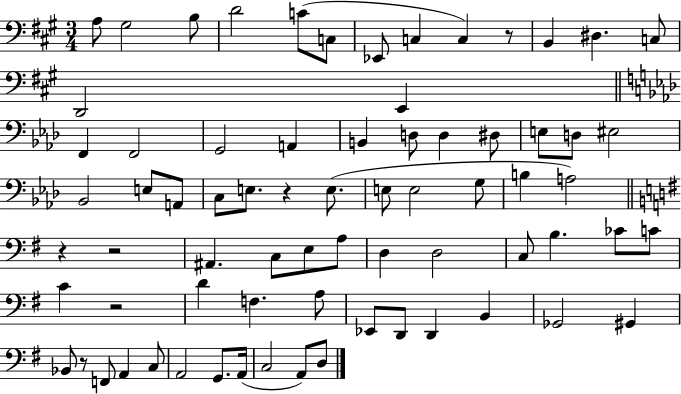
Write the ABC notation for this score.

X:1
T:
M:3/4
L:1/8
K:A clef=bass
A, G,4 B, | D4 (=C =C, | _E,, =C,2 =C,2) z | B,,2 ^D,3 =C, |
D,,4 E,,2 ||
K:Ab clef=bass
F,,2 F,,4 | G,,4 =A,,2 | =B,,2 =D, =D,2 ^D, | =E, =D, ^E,4 |
B,,4 =E, =A,, | C, =E,3/2 z2 (=E,3/2 | =E, =E,4 G, | =B,2 =A,4) ||
K:Em clef=bass
z2 z4 | ^A,,3 C, E, =A, | D,2 D,4 | C, B,3 _C =C |
C2 z4 | D2 =F,3 A, | _E,, D,, D,,2 B,,2 | _G,,4 ^G,,2 |
_B,, z =F,, A,,2 C, | A,,4 G,,3/2 (A,,/2 | C,4 A,,) D, |]